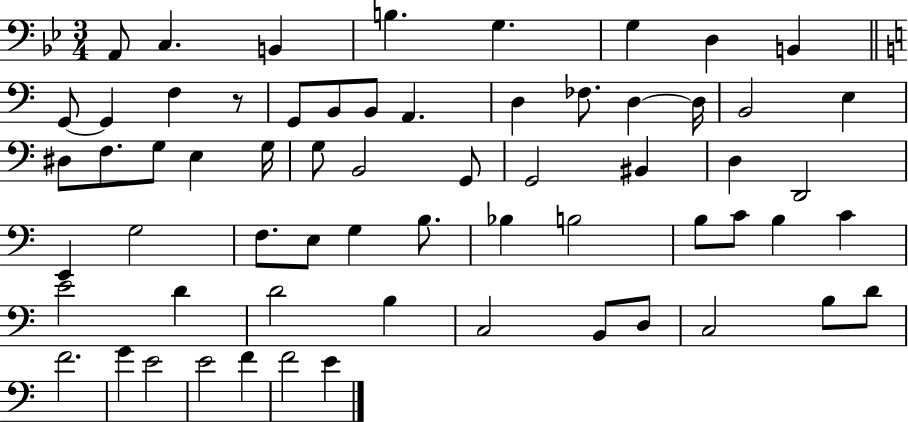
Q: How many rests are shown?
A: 1